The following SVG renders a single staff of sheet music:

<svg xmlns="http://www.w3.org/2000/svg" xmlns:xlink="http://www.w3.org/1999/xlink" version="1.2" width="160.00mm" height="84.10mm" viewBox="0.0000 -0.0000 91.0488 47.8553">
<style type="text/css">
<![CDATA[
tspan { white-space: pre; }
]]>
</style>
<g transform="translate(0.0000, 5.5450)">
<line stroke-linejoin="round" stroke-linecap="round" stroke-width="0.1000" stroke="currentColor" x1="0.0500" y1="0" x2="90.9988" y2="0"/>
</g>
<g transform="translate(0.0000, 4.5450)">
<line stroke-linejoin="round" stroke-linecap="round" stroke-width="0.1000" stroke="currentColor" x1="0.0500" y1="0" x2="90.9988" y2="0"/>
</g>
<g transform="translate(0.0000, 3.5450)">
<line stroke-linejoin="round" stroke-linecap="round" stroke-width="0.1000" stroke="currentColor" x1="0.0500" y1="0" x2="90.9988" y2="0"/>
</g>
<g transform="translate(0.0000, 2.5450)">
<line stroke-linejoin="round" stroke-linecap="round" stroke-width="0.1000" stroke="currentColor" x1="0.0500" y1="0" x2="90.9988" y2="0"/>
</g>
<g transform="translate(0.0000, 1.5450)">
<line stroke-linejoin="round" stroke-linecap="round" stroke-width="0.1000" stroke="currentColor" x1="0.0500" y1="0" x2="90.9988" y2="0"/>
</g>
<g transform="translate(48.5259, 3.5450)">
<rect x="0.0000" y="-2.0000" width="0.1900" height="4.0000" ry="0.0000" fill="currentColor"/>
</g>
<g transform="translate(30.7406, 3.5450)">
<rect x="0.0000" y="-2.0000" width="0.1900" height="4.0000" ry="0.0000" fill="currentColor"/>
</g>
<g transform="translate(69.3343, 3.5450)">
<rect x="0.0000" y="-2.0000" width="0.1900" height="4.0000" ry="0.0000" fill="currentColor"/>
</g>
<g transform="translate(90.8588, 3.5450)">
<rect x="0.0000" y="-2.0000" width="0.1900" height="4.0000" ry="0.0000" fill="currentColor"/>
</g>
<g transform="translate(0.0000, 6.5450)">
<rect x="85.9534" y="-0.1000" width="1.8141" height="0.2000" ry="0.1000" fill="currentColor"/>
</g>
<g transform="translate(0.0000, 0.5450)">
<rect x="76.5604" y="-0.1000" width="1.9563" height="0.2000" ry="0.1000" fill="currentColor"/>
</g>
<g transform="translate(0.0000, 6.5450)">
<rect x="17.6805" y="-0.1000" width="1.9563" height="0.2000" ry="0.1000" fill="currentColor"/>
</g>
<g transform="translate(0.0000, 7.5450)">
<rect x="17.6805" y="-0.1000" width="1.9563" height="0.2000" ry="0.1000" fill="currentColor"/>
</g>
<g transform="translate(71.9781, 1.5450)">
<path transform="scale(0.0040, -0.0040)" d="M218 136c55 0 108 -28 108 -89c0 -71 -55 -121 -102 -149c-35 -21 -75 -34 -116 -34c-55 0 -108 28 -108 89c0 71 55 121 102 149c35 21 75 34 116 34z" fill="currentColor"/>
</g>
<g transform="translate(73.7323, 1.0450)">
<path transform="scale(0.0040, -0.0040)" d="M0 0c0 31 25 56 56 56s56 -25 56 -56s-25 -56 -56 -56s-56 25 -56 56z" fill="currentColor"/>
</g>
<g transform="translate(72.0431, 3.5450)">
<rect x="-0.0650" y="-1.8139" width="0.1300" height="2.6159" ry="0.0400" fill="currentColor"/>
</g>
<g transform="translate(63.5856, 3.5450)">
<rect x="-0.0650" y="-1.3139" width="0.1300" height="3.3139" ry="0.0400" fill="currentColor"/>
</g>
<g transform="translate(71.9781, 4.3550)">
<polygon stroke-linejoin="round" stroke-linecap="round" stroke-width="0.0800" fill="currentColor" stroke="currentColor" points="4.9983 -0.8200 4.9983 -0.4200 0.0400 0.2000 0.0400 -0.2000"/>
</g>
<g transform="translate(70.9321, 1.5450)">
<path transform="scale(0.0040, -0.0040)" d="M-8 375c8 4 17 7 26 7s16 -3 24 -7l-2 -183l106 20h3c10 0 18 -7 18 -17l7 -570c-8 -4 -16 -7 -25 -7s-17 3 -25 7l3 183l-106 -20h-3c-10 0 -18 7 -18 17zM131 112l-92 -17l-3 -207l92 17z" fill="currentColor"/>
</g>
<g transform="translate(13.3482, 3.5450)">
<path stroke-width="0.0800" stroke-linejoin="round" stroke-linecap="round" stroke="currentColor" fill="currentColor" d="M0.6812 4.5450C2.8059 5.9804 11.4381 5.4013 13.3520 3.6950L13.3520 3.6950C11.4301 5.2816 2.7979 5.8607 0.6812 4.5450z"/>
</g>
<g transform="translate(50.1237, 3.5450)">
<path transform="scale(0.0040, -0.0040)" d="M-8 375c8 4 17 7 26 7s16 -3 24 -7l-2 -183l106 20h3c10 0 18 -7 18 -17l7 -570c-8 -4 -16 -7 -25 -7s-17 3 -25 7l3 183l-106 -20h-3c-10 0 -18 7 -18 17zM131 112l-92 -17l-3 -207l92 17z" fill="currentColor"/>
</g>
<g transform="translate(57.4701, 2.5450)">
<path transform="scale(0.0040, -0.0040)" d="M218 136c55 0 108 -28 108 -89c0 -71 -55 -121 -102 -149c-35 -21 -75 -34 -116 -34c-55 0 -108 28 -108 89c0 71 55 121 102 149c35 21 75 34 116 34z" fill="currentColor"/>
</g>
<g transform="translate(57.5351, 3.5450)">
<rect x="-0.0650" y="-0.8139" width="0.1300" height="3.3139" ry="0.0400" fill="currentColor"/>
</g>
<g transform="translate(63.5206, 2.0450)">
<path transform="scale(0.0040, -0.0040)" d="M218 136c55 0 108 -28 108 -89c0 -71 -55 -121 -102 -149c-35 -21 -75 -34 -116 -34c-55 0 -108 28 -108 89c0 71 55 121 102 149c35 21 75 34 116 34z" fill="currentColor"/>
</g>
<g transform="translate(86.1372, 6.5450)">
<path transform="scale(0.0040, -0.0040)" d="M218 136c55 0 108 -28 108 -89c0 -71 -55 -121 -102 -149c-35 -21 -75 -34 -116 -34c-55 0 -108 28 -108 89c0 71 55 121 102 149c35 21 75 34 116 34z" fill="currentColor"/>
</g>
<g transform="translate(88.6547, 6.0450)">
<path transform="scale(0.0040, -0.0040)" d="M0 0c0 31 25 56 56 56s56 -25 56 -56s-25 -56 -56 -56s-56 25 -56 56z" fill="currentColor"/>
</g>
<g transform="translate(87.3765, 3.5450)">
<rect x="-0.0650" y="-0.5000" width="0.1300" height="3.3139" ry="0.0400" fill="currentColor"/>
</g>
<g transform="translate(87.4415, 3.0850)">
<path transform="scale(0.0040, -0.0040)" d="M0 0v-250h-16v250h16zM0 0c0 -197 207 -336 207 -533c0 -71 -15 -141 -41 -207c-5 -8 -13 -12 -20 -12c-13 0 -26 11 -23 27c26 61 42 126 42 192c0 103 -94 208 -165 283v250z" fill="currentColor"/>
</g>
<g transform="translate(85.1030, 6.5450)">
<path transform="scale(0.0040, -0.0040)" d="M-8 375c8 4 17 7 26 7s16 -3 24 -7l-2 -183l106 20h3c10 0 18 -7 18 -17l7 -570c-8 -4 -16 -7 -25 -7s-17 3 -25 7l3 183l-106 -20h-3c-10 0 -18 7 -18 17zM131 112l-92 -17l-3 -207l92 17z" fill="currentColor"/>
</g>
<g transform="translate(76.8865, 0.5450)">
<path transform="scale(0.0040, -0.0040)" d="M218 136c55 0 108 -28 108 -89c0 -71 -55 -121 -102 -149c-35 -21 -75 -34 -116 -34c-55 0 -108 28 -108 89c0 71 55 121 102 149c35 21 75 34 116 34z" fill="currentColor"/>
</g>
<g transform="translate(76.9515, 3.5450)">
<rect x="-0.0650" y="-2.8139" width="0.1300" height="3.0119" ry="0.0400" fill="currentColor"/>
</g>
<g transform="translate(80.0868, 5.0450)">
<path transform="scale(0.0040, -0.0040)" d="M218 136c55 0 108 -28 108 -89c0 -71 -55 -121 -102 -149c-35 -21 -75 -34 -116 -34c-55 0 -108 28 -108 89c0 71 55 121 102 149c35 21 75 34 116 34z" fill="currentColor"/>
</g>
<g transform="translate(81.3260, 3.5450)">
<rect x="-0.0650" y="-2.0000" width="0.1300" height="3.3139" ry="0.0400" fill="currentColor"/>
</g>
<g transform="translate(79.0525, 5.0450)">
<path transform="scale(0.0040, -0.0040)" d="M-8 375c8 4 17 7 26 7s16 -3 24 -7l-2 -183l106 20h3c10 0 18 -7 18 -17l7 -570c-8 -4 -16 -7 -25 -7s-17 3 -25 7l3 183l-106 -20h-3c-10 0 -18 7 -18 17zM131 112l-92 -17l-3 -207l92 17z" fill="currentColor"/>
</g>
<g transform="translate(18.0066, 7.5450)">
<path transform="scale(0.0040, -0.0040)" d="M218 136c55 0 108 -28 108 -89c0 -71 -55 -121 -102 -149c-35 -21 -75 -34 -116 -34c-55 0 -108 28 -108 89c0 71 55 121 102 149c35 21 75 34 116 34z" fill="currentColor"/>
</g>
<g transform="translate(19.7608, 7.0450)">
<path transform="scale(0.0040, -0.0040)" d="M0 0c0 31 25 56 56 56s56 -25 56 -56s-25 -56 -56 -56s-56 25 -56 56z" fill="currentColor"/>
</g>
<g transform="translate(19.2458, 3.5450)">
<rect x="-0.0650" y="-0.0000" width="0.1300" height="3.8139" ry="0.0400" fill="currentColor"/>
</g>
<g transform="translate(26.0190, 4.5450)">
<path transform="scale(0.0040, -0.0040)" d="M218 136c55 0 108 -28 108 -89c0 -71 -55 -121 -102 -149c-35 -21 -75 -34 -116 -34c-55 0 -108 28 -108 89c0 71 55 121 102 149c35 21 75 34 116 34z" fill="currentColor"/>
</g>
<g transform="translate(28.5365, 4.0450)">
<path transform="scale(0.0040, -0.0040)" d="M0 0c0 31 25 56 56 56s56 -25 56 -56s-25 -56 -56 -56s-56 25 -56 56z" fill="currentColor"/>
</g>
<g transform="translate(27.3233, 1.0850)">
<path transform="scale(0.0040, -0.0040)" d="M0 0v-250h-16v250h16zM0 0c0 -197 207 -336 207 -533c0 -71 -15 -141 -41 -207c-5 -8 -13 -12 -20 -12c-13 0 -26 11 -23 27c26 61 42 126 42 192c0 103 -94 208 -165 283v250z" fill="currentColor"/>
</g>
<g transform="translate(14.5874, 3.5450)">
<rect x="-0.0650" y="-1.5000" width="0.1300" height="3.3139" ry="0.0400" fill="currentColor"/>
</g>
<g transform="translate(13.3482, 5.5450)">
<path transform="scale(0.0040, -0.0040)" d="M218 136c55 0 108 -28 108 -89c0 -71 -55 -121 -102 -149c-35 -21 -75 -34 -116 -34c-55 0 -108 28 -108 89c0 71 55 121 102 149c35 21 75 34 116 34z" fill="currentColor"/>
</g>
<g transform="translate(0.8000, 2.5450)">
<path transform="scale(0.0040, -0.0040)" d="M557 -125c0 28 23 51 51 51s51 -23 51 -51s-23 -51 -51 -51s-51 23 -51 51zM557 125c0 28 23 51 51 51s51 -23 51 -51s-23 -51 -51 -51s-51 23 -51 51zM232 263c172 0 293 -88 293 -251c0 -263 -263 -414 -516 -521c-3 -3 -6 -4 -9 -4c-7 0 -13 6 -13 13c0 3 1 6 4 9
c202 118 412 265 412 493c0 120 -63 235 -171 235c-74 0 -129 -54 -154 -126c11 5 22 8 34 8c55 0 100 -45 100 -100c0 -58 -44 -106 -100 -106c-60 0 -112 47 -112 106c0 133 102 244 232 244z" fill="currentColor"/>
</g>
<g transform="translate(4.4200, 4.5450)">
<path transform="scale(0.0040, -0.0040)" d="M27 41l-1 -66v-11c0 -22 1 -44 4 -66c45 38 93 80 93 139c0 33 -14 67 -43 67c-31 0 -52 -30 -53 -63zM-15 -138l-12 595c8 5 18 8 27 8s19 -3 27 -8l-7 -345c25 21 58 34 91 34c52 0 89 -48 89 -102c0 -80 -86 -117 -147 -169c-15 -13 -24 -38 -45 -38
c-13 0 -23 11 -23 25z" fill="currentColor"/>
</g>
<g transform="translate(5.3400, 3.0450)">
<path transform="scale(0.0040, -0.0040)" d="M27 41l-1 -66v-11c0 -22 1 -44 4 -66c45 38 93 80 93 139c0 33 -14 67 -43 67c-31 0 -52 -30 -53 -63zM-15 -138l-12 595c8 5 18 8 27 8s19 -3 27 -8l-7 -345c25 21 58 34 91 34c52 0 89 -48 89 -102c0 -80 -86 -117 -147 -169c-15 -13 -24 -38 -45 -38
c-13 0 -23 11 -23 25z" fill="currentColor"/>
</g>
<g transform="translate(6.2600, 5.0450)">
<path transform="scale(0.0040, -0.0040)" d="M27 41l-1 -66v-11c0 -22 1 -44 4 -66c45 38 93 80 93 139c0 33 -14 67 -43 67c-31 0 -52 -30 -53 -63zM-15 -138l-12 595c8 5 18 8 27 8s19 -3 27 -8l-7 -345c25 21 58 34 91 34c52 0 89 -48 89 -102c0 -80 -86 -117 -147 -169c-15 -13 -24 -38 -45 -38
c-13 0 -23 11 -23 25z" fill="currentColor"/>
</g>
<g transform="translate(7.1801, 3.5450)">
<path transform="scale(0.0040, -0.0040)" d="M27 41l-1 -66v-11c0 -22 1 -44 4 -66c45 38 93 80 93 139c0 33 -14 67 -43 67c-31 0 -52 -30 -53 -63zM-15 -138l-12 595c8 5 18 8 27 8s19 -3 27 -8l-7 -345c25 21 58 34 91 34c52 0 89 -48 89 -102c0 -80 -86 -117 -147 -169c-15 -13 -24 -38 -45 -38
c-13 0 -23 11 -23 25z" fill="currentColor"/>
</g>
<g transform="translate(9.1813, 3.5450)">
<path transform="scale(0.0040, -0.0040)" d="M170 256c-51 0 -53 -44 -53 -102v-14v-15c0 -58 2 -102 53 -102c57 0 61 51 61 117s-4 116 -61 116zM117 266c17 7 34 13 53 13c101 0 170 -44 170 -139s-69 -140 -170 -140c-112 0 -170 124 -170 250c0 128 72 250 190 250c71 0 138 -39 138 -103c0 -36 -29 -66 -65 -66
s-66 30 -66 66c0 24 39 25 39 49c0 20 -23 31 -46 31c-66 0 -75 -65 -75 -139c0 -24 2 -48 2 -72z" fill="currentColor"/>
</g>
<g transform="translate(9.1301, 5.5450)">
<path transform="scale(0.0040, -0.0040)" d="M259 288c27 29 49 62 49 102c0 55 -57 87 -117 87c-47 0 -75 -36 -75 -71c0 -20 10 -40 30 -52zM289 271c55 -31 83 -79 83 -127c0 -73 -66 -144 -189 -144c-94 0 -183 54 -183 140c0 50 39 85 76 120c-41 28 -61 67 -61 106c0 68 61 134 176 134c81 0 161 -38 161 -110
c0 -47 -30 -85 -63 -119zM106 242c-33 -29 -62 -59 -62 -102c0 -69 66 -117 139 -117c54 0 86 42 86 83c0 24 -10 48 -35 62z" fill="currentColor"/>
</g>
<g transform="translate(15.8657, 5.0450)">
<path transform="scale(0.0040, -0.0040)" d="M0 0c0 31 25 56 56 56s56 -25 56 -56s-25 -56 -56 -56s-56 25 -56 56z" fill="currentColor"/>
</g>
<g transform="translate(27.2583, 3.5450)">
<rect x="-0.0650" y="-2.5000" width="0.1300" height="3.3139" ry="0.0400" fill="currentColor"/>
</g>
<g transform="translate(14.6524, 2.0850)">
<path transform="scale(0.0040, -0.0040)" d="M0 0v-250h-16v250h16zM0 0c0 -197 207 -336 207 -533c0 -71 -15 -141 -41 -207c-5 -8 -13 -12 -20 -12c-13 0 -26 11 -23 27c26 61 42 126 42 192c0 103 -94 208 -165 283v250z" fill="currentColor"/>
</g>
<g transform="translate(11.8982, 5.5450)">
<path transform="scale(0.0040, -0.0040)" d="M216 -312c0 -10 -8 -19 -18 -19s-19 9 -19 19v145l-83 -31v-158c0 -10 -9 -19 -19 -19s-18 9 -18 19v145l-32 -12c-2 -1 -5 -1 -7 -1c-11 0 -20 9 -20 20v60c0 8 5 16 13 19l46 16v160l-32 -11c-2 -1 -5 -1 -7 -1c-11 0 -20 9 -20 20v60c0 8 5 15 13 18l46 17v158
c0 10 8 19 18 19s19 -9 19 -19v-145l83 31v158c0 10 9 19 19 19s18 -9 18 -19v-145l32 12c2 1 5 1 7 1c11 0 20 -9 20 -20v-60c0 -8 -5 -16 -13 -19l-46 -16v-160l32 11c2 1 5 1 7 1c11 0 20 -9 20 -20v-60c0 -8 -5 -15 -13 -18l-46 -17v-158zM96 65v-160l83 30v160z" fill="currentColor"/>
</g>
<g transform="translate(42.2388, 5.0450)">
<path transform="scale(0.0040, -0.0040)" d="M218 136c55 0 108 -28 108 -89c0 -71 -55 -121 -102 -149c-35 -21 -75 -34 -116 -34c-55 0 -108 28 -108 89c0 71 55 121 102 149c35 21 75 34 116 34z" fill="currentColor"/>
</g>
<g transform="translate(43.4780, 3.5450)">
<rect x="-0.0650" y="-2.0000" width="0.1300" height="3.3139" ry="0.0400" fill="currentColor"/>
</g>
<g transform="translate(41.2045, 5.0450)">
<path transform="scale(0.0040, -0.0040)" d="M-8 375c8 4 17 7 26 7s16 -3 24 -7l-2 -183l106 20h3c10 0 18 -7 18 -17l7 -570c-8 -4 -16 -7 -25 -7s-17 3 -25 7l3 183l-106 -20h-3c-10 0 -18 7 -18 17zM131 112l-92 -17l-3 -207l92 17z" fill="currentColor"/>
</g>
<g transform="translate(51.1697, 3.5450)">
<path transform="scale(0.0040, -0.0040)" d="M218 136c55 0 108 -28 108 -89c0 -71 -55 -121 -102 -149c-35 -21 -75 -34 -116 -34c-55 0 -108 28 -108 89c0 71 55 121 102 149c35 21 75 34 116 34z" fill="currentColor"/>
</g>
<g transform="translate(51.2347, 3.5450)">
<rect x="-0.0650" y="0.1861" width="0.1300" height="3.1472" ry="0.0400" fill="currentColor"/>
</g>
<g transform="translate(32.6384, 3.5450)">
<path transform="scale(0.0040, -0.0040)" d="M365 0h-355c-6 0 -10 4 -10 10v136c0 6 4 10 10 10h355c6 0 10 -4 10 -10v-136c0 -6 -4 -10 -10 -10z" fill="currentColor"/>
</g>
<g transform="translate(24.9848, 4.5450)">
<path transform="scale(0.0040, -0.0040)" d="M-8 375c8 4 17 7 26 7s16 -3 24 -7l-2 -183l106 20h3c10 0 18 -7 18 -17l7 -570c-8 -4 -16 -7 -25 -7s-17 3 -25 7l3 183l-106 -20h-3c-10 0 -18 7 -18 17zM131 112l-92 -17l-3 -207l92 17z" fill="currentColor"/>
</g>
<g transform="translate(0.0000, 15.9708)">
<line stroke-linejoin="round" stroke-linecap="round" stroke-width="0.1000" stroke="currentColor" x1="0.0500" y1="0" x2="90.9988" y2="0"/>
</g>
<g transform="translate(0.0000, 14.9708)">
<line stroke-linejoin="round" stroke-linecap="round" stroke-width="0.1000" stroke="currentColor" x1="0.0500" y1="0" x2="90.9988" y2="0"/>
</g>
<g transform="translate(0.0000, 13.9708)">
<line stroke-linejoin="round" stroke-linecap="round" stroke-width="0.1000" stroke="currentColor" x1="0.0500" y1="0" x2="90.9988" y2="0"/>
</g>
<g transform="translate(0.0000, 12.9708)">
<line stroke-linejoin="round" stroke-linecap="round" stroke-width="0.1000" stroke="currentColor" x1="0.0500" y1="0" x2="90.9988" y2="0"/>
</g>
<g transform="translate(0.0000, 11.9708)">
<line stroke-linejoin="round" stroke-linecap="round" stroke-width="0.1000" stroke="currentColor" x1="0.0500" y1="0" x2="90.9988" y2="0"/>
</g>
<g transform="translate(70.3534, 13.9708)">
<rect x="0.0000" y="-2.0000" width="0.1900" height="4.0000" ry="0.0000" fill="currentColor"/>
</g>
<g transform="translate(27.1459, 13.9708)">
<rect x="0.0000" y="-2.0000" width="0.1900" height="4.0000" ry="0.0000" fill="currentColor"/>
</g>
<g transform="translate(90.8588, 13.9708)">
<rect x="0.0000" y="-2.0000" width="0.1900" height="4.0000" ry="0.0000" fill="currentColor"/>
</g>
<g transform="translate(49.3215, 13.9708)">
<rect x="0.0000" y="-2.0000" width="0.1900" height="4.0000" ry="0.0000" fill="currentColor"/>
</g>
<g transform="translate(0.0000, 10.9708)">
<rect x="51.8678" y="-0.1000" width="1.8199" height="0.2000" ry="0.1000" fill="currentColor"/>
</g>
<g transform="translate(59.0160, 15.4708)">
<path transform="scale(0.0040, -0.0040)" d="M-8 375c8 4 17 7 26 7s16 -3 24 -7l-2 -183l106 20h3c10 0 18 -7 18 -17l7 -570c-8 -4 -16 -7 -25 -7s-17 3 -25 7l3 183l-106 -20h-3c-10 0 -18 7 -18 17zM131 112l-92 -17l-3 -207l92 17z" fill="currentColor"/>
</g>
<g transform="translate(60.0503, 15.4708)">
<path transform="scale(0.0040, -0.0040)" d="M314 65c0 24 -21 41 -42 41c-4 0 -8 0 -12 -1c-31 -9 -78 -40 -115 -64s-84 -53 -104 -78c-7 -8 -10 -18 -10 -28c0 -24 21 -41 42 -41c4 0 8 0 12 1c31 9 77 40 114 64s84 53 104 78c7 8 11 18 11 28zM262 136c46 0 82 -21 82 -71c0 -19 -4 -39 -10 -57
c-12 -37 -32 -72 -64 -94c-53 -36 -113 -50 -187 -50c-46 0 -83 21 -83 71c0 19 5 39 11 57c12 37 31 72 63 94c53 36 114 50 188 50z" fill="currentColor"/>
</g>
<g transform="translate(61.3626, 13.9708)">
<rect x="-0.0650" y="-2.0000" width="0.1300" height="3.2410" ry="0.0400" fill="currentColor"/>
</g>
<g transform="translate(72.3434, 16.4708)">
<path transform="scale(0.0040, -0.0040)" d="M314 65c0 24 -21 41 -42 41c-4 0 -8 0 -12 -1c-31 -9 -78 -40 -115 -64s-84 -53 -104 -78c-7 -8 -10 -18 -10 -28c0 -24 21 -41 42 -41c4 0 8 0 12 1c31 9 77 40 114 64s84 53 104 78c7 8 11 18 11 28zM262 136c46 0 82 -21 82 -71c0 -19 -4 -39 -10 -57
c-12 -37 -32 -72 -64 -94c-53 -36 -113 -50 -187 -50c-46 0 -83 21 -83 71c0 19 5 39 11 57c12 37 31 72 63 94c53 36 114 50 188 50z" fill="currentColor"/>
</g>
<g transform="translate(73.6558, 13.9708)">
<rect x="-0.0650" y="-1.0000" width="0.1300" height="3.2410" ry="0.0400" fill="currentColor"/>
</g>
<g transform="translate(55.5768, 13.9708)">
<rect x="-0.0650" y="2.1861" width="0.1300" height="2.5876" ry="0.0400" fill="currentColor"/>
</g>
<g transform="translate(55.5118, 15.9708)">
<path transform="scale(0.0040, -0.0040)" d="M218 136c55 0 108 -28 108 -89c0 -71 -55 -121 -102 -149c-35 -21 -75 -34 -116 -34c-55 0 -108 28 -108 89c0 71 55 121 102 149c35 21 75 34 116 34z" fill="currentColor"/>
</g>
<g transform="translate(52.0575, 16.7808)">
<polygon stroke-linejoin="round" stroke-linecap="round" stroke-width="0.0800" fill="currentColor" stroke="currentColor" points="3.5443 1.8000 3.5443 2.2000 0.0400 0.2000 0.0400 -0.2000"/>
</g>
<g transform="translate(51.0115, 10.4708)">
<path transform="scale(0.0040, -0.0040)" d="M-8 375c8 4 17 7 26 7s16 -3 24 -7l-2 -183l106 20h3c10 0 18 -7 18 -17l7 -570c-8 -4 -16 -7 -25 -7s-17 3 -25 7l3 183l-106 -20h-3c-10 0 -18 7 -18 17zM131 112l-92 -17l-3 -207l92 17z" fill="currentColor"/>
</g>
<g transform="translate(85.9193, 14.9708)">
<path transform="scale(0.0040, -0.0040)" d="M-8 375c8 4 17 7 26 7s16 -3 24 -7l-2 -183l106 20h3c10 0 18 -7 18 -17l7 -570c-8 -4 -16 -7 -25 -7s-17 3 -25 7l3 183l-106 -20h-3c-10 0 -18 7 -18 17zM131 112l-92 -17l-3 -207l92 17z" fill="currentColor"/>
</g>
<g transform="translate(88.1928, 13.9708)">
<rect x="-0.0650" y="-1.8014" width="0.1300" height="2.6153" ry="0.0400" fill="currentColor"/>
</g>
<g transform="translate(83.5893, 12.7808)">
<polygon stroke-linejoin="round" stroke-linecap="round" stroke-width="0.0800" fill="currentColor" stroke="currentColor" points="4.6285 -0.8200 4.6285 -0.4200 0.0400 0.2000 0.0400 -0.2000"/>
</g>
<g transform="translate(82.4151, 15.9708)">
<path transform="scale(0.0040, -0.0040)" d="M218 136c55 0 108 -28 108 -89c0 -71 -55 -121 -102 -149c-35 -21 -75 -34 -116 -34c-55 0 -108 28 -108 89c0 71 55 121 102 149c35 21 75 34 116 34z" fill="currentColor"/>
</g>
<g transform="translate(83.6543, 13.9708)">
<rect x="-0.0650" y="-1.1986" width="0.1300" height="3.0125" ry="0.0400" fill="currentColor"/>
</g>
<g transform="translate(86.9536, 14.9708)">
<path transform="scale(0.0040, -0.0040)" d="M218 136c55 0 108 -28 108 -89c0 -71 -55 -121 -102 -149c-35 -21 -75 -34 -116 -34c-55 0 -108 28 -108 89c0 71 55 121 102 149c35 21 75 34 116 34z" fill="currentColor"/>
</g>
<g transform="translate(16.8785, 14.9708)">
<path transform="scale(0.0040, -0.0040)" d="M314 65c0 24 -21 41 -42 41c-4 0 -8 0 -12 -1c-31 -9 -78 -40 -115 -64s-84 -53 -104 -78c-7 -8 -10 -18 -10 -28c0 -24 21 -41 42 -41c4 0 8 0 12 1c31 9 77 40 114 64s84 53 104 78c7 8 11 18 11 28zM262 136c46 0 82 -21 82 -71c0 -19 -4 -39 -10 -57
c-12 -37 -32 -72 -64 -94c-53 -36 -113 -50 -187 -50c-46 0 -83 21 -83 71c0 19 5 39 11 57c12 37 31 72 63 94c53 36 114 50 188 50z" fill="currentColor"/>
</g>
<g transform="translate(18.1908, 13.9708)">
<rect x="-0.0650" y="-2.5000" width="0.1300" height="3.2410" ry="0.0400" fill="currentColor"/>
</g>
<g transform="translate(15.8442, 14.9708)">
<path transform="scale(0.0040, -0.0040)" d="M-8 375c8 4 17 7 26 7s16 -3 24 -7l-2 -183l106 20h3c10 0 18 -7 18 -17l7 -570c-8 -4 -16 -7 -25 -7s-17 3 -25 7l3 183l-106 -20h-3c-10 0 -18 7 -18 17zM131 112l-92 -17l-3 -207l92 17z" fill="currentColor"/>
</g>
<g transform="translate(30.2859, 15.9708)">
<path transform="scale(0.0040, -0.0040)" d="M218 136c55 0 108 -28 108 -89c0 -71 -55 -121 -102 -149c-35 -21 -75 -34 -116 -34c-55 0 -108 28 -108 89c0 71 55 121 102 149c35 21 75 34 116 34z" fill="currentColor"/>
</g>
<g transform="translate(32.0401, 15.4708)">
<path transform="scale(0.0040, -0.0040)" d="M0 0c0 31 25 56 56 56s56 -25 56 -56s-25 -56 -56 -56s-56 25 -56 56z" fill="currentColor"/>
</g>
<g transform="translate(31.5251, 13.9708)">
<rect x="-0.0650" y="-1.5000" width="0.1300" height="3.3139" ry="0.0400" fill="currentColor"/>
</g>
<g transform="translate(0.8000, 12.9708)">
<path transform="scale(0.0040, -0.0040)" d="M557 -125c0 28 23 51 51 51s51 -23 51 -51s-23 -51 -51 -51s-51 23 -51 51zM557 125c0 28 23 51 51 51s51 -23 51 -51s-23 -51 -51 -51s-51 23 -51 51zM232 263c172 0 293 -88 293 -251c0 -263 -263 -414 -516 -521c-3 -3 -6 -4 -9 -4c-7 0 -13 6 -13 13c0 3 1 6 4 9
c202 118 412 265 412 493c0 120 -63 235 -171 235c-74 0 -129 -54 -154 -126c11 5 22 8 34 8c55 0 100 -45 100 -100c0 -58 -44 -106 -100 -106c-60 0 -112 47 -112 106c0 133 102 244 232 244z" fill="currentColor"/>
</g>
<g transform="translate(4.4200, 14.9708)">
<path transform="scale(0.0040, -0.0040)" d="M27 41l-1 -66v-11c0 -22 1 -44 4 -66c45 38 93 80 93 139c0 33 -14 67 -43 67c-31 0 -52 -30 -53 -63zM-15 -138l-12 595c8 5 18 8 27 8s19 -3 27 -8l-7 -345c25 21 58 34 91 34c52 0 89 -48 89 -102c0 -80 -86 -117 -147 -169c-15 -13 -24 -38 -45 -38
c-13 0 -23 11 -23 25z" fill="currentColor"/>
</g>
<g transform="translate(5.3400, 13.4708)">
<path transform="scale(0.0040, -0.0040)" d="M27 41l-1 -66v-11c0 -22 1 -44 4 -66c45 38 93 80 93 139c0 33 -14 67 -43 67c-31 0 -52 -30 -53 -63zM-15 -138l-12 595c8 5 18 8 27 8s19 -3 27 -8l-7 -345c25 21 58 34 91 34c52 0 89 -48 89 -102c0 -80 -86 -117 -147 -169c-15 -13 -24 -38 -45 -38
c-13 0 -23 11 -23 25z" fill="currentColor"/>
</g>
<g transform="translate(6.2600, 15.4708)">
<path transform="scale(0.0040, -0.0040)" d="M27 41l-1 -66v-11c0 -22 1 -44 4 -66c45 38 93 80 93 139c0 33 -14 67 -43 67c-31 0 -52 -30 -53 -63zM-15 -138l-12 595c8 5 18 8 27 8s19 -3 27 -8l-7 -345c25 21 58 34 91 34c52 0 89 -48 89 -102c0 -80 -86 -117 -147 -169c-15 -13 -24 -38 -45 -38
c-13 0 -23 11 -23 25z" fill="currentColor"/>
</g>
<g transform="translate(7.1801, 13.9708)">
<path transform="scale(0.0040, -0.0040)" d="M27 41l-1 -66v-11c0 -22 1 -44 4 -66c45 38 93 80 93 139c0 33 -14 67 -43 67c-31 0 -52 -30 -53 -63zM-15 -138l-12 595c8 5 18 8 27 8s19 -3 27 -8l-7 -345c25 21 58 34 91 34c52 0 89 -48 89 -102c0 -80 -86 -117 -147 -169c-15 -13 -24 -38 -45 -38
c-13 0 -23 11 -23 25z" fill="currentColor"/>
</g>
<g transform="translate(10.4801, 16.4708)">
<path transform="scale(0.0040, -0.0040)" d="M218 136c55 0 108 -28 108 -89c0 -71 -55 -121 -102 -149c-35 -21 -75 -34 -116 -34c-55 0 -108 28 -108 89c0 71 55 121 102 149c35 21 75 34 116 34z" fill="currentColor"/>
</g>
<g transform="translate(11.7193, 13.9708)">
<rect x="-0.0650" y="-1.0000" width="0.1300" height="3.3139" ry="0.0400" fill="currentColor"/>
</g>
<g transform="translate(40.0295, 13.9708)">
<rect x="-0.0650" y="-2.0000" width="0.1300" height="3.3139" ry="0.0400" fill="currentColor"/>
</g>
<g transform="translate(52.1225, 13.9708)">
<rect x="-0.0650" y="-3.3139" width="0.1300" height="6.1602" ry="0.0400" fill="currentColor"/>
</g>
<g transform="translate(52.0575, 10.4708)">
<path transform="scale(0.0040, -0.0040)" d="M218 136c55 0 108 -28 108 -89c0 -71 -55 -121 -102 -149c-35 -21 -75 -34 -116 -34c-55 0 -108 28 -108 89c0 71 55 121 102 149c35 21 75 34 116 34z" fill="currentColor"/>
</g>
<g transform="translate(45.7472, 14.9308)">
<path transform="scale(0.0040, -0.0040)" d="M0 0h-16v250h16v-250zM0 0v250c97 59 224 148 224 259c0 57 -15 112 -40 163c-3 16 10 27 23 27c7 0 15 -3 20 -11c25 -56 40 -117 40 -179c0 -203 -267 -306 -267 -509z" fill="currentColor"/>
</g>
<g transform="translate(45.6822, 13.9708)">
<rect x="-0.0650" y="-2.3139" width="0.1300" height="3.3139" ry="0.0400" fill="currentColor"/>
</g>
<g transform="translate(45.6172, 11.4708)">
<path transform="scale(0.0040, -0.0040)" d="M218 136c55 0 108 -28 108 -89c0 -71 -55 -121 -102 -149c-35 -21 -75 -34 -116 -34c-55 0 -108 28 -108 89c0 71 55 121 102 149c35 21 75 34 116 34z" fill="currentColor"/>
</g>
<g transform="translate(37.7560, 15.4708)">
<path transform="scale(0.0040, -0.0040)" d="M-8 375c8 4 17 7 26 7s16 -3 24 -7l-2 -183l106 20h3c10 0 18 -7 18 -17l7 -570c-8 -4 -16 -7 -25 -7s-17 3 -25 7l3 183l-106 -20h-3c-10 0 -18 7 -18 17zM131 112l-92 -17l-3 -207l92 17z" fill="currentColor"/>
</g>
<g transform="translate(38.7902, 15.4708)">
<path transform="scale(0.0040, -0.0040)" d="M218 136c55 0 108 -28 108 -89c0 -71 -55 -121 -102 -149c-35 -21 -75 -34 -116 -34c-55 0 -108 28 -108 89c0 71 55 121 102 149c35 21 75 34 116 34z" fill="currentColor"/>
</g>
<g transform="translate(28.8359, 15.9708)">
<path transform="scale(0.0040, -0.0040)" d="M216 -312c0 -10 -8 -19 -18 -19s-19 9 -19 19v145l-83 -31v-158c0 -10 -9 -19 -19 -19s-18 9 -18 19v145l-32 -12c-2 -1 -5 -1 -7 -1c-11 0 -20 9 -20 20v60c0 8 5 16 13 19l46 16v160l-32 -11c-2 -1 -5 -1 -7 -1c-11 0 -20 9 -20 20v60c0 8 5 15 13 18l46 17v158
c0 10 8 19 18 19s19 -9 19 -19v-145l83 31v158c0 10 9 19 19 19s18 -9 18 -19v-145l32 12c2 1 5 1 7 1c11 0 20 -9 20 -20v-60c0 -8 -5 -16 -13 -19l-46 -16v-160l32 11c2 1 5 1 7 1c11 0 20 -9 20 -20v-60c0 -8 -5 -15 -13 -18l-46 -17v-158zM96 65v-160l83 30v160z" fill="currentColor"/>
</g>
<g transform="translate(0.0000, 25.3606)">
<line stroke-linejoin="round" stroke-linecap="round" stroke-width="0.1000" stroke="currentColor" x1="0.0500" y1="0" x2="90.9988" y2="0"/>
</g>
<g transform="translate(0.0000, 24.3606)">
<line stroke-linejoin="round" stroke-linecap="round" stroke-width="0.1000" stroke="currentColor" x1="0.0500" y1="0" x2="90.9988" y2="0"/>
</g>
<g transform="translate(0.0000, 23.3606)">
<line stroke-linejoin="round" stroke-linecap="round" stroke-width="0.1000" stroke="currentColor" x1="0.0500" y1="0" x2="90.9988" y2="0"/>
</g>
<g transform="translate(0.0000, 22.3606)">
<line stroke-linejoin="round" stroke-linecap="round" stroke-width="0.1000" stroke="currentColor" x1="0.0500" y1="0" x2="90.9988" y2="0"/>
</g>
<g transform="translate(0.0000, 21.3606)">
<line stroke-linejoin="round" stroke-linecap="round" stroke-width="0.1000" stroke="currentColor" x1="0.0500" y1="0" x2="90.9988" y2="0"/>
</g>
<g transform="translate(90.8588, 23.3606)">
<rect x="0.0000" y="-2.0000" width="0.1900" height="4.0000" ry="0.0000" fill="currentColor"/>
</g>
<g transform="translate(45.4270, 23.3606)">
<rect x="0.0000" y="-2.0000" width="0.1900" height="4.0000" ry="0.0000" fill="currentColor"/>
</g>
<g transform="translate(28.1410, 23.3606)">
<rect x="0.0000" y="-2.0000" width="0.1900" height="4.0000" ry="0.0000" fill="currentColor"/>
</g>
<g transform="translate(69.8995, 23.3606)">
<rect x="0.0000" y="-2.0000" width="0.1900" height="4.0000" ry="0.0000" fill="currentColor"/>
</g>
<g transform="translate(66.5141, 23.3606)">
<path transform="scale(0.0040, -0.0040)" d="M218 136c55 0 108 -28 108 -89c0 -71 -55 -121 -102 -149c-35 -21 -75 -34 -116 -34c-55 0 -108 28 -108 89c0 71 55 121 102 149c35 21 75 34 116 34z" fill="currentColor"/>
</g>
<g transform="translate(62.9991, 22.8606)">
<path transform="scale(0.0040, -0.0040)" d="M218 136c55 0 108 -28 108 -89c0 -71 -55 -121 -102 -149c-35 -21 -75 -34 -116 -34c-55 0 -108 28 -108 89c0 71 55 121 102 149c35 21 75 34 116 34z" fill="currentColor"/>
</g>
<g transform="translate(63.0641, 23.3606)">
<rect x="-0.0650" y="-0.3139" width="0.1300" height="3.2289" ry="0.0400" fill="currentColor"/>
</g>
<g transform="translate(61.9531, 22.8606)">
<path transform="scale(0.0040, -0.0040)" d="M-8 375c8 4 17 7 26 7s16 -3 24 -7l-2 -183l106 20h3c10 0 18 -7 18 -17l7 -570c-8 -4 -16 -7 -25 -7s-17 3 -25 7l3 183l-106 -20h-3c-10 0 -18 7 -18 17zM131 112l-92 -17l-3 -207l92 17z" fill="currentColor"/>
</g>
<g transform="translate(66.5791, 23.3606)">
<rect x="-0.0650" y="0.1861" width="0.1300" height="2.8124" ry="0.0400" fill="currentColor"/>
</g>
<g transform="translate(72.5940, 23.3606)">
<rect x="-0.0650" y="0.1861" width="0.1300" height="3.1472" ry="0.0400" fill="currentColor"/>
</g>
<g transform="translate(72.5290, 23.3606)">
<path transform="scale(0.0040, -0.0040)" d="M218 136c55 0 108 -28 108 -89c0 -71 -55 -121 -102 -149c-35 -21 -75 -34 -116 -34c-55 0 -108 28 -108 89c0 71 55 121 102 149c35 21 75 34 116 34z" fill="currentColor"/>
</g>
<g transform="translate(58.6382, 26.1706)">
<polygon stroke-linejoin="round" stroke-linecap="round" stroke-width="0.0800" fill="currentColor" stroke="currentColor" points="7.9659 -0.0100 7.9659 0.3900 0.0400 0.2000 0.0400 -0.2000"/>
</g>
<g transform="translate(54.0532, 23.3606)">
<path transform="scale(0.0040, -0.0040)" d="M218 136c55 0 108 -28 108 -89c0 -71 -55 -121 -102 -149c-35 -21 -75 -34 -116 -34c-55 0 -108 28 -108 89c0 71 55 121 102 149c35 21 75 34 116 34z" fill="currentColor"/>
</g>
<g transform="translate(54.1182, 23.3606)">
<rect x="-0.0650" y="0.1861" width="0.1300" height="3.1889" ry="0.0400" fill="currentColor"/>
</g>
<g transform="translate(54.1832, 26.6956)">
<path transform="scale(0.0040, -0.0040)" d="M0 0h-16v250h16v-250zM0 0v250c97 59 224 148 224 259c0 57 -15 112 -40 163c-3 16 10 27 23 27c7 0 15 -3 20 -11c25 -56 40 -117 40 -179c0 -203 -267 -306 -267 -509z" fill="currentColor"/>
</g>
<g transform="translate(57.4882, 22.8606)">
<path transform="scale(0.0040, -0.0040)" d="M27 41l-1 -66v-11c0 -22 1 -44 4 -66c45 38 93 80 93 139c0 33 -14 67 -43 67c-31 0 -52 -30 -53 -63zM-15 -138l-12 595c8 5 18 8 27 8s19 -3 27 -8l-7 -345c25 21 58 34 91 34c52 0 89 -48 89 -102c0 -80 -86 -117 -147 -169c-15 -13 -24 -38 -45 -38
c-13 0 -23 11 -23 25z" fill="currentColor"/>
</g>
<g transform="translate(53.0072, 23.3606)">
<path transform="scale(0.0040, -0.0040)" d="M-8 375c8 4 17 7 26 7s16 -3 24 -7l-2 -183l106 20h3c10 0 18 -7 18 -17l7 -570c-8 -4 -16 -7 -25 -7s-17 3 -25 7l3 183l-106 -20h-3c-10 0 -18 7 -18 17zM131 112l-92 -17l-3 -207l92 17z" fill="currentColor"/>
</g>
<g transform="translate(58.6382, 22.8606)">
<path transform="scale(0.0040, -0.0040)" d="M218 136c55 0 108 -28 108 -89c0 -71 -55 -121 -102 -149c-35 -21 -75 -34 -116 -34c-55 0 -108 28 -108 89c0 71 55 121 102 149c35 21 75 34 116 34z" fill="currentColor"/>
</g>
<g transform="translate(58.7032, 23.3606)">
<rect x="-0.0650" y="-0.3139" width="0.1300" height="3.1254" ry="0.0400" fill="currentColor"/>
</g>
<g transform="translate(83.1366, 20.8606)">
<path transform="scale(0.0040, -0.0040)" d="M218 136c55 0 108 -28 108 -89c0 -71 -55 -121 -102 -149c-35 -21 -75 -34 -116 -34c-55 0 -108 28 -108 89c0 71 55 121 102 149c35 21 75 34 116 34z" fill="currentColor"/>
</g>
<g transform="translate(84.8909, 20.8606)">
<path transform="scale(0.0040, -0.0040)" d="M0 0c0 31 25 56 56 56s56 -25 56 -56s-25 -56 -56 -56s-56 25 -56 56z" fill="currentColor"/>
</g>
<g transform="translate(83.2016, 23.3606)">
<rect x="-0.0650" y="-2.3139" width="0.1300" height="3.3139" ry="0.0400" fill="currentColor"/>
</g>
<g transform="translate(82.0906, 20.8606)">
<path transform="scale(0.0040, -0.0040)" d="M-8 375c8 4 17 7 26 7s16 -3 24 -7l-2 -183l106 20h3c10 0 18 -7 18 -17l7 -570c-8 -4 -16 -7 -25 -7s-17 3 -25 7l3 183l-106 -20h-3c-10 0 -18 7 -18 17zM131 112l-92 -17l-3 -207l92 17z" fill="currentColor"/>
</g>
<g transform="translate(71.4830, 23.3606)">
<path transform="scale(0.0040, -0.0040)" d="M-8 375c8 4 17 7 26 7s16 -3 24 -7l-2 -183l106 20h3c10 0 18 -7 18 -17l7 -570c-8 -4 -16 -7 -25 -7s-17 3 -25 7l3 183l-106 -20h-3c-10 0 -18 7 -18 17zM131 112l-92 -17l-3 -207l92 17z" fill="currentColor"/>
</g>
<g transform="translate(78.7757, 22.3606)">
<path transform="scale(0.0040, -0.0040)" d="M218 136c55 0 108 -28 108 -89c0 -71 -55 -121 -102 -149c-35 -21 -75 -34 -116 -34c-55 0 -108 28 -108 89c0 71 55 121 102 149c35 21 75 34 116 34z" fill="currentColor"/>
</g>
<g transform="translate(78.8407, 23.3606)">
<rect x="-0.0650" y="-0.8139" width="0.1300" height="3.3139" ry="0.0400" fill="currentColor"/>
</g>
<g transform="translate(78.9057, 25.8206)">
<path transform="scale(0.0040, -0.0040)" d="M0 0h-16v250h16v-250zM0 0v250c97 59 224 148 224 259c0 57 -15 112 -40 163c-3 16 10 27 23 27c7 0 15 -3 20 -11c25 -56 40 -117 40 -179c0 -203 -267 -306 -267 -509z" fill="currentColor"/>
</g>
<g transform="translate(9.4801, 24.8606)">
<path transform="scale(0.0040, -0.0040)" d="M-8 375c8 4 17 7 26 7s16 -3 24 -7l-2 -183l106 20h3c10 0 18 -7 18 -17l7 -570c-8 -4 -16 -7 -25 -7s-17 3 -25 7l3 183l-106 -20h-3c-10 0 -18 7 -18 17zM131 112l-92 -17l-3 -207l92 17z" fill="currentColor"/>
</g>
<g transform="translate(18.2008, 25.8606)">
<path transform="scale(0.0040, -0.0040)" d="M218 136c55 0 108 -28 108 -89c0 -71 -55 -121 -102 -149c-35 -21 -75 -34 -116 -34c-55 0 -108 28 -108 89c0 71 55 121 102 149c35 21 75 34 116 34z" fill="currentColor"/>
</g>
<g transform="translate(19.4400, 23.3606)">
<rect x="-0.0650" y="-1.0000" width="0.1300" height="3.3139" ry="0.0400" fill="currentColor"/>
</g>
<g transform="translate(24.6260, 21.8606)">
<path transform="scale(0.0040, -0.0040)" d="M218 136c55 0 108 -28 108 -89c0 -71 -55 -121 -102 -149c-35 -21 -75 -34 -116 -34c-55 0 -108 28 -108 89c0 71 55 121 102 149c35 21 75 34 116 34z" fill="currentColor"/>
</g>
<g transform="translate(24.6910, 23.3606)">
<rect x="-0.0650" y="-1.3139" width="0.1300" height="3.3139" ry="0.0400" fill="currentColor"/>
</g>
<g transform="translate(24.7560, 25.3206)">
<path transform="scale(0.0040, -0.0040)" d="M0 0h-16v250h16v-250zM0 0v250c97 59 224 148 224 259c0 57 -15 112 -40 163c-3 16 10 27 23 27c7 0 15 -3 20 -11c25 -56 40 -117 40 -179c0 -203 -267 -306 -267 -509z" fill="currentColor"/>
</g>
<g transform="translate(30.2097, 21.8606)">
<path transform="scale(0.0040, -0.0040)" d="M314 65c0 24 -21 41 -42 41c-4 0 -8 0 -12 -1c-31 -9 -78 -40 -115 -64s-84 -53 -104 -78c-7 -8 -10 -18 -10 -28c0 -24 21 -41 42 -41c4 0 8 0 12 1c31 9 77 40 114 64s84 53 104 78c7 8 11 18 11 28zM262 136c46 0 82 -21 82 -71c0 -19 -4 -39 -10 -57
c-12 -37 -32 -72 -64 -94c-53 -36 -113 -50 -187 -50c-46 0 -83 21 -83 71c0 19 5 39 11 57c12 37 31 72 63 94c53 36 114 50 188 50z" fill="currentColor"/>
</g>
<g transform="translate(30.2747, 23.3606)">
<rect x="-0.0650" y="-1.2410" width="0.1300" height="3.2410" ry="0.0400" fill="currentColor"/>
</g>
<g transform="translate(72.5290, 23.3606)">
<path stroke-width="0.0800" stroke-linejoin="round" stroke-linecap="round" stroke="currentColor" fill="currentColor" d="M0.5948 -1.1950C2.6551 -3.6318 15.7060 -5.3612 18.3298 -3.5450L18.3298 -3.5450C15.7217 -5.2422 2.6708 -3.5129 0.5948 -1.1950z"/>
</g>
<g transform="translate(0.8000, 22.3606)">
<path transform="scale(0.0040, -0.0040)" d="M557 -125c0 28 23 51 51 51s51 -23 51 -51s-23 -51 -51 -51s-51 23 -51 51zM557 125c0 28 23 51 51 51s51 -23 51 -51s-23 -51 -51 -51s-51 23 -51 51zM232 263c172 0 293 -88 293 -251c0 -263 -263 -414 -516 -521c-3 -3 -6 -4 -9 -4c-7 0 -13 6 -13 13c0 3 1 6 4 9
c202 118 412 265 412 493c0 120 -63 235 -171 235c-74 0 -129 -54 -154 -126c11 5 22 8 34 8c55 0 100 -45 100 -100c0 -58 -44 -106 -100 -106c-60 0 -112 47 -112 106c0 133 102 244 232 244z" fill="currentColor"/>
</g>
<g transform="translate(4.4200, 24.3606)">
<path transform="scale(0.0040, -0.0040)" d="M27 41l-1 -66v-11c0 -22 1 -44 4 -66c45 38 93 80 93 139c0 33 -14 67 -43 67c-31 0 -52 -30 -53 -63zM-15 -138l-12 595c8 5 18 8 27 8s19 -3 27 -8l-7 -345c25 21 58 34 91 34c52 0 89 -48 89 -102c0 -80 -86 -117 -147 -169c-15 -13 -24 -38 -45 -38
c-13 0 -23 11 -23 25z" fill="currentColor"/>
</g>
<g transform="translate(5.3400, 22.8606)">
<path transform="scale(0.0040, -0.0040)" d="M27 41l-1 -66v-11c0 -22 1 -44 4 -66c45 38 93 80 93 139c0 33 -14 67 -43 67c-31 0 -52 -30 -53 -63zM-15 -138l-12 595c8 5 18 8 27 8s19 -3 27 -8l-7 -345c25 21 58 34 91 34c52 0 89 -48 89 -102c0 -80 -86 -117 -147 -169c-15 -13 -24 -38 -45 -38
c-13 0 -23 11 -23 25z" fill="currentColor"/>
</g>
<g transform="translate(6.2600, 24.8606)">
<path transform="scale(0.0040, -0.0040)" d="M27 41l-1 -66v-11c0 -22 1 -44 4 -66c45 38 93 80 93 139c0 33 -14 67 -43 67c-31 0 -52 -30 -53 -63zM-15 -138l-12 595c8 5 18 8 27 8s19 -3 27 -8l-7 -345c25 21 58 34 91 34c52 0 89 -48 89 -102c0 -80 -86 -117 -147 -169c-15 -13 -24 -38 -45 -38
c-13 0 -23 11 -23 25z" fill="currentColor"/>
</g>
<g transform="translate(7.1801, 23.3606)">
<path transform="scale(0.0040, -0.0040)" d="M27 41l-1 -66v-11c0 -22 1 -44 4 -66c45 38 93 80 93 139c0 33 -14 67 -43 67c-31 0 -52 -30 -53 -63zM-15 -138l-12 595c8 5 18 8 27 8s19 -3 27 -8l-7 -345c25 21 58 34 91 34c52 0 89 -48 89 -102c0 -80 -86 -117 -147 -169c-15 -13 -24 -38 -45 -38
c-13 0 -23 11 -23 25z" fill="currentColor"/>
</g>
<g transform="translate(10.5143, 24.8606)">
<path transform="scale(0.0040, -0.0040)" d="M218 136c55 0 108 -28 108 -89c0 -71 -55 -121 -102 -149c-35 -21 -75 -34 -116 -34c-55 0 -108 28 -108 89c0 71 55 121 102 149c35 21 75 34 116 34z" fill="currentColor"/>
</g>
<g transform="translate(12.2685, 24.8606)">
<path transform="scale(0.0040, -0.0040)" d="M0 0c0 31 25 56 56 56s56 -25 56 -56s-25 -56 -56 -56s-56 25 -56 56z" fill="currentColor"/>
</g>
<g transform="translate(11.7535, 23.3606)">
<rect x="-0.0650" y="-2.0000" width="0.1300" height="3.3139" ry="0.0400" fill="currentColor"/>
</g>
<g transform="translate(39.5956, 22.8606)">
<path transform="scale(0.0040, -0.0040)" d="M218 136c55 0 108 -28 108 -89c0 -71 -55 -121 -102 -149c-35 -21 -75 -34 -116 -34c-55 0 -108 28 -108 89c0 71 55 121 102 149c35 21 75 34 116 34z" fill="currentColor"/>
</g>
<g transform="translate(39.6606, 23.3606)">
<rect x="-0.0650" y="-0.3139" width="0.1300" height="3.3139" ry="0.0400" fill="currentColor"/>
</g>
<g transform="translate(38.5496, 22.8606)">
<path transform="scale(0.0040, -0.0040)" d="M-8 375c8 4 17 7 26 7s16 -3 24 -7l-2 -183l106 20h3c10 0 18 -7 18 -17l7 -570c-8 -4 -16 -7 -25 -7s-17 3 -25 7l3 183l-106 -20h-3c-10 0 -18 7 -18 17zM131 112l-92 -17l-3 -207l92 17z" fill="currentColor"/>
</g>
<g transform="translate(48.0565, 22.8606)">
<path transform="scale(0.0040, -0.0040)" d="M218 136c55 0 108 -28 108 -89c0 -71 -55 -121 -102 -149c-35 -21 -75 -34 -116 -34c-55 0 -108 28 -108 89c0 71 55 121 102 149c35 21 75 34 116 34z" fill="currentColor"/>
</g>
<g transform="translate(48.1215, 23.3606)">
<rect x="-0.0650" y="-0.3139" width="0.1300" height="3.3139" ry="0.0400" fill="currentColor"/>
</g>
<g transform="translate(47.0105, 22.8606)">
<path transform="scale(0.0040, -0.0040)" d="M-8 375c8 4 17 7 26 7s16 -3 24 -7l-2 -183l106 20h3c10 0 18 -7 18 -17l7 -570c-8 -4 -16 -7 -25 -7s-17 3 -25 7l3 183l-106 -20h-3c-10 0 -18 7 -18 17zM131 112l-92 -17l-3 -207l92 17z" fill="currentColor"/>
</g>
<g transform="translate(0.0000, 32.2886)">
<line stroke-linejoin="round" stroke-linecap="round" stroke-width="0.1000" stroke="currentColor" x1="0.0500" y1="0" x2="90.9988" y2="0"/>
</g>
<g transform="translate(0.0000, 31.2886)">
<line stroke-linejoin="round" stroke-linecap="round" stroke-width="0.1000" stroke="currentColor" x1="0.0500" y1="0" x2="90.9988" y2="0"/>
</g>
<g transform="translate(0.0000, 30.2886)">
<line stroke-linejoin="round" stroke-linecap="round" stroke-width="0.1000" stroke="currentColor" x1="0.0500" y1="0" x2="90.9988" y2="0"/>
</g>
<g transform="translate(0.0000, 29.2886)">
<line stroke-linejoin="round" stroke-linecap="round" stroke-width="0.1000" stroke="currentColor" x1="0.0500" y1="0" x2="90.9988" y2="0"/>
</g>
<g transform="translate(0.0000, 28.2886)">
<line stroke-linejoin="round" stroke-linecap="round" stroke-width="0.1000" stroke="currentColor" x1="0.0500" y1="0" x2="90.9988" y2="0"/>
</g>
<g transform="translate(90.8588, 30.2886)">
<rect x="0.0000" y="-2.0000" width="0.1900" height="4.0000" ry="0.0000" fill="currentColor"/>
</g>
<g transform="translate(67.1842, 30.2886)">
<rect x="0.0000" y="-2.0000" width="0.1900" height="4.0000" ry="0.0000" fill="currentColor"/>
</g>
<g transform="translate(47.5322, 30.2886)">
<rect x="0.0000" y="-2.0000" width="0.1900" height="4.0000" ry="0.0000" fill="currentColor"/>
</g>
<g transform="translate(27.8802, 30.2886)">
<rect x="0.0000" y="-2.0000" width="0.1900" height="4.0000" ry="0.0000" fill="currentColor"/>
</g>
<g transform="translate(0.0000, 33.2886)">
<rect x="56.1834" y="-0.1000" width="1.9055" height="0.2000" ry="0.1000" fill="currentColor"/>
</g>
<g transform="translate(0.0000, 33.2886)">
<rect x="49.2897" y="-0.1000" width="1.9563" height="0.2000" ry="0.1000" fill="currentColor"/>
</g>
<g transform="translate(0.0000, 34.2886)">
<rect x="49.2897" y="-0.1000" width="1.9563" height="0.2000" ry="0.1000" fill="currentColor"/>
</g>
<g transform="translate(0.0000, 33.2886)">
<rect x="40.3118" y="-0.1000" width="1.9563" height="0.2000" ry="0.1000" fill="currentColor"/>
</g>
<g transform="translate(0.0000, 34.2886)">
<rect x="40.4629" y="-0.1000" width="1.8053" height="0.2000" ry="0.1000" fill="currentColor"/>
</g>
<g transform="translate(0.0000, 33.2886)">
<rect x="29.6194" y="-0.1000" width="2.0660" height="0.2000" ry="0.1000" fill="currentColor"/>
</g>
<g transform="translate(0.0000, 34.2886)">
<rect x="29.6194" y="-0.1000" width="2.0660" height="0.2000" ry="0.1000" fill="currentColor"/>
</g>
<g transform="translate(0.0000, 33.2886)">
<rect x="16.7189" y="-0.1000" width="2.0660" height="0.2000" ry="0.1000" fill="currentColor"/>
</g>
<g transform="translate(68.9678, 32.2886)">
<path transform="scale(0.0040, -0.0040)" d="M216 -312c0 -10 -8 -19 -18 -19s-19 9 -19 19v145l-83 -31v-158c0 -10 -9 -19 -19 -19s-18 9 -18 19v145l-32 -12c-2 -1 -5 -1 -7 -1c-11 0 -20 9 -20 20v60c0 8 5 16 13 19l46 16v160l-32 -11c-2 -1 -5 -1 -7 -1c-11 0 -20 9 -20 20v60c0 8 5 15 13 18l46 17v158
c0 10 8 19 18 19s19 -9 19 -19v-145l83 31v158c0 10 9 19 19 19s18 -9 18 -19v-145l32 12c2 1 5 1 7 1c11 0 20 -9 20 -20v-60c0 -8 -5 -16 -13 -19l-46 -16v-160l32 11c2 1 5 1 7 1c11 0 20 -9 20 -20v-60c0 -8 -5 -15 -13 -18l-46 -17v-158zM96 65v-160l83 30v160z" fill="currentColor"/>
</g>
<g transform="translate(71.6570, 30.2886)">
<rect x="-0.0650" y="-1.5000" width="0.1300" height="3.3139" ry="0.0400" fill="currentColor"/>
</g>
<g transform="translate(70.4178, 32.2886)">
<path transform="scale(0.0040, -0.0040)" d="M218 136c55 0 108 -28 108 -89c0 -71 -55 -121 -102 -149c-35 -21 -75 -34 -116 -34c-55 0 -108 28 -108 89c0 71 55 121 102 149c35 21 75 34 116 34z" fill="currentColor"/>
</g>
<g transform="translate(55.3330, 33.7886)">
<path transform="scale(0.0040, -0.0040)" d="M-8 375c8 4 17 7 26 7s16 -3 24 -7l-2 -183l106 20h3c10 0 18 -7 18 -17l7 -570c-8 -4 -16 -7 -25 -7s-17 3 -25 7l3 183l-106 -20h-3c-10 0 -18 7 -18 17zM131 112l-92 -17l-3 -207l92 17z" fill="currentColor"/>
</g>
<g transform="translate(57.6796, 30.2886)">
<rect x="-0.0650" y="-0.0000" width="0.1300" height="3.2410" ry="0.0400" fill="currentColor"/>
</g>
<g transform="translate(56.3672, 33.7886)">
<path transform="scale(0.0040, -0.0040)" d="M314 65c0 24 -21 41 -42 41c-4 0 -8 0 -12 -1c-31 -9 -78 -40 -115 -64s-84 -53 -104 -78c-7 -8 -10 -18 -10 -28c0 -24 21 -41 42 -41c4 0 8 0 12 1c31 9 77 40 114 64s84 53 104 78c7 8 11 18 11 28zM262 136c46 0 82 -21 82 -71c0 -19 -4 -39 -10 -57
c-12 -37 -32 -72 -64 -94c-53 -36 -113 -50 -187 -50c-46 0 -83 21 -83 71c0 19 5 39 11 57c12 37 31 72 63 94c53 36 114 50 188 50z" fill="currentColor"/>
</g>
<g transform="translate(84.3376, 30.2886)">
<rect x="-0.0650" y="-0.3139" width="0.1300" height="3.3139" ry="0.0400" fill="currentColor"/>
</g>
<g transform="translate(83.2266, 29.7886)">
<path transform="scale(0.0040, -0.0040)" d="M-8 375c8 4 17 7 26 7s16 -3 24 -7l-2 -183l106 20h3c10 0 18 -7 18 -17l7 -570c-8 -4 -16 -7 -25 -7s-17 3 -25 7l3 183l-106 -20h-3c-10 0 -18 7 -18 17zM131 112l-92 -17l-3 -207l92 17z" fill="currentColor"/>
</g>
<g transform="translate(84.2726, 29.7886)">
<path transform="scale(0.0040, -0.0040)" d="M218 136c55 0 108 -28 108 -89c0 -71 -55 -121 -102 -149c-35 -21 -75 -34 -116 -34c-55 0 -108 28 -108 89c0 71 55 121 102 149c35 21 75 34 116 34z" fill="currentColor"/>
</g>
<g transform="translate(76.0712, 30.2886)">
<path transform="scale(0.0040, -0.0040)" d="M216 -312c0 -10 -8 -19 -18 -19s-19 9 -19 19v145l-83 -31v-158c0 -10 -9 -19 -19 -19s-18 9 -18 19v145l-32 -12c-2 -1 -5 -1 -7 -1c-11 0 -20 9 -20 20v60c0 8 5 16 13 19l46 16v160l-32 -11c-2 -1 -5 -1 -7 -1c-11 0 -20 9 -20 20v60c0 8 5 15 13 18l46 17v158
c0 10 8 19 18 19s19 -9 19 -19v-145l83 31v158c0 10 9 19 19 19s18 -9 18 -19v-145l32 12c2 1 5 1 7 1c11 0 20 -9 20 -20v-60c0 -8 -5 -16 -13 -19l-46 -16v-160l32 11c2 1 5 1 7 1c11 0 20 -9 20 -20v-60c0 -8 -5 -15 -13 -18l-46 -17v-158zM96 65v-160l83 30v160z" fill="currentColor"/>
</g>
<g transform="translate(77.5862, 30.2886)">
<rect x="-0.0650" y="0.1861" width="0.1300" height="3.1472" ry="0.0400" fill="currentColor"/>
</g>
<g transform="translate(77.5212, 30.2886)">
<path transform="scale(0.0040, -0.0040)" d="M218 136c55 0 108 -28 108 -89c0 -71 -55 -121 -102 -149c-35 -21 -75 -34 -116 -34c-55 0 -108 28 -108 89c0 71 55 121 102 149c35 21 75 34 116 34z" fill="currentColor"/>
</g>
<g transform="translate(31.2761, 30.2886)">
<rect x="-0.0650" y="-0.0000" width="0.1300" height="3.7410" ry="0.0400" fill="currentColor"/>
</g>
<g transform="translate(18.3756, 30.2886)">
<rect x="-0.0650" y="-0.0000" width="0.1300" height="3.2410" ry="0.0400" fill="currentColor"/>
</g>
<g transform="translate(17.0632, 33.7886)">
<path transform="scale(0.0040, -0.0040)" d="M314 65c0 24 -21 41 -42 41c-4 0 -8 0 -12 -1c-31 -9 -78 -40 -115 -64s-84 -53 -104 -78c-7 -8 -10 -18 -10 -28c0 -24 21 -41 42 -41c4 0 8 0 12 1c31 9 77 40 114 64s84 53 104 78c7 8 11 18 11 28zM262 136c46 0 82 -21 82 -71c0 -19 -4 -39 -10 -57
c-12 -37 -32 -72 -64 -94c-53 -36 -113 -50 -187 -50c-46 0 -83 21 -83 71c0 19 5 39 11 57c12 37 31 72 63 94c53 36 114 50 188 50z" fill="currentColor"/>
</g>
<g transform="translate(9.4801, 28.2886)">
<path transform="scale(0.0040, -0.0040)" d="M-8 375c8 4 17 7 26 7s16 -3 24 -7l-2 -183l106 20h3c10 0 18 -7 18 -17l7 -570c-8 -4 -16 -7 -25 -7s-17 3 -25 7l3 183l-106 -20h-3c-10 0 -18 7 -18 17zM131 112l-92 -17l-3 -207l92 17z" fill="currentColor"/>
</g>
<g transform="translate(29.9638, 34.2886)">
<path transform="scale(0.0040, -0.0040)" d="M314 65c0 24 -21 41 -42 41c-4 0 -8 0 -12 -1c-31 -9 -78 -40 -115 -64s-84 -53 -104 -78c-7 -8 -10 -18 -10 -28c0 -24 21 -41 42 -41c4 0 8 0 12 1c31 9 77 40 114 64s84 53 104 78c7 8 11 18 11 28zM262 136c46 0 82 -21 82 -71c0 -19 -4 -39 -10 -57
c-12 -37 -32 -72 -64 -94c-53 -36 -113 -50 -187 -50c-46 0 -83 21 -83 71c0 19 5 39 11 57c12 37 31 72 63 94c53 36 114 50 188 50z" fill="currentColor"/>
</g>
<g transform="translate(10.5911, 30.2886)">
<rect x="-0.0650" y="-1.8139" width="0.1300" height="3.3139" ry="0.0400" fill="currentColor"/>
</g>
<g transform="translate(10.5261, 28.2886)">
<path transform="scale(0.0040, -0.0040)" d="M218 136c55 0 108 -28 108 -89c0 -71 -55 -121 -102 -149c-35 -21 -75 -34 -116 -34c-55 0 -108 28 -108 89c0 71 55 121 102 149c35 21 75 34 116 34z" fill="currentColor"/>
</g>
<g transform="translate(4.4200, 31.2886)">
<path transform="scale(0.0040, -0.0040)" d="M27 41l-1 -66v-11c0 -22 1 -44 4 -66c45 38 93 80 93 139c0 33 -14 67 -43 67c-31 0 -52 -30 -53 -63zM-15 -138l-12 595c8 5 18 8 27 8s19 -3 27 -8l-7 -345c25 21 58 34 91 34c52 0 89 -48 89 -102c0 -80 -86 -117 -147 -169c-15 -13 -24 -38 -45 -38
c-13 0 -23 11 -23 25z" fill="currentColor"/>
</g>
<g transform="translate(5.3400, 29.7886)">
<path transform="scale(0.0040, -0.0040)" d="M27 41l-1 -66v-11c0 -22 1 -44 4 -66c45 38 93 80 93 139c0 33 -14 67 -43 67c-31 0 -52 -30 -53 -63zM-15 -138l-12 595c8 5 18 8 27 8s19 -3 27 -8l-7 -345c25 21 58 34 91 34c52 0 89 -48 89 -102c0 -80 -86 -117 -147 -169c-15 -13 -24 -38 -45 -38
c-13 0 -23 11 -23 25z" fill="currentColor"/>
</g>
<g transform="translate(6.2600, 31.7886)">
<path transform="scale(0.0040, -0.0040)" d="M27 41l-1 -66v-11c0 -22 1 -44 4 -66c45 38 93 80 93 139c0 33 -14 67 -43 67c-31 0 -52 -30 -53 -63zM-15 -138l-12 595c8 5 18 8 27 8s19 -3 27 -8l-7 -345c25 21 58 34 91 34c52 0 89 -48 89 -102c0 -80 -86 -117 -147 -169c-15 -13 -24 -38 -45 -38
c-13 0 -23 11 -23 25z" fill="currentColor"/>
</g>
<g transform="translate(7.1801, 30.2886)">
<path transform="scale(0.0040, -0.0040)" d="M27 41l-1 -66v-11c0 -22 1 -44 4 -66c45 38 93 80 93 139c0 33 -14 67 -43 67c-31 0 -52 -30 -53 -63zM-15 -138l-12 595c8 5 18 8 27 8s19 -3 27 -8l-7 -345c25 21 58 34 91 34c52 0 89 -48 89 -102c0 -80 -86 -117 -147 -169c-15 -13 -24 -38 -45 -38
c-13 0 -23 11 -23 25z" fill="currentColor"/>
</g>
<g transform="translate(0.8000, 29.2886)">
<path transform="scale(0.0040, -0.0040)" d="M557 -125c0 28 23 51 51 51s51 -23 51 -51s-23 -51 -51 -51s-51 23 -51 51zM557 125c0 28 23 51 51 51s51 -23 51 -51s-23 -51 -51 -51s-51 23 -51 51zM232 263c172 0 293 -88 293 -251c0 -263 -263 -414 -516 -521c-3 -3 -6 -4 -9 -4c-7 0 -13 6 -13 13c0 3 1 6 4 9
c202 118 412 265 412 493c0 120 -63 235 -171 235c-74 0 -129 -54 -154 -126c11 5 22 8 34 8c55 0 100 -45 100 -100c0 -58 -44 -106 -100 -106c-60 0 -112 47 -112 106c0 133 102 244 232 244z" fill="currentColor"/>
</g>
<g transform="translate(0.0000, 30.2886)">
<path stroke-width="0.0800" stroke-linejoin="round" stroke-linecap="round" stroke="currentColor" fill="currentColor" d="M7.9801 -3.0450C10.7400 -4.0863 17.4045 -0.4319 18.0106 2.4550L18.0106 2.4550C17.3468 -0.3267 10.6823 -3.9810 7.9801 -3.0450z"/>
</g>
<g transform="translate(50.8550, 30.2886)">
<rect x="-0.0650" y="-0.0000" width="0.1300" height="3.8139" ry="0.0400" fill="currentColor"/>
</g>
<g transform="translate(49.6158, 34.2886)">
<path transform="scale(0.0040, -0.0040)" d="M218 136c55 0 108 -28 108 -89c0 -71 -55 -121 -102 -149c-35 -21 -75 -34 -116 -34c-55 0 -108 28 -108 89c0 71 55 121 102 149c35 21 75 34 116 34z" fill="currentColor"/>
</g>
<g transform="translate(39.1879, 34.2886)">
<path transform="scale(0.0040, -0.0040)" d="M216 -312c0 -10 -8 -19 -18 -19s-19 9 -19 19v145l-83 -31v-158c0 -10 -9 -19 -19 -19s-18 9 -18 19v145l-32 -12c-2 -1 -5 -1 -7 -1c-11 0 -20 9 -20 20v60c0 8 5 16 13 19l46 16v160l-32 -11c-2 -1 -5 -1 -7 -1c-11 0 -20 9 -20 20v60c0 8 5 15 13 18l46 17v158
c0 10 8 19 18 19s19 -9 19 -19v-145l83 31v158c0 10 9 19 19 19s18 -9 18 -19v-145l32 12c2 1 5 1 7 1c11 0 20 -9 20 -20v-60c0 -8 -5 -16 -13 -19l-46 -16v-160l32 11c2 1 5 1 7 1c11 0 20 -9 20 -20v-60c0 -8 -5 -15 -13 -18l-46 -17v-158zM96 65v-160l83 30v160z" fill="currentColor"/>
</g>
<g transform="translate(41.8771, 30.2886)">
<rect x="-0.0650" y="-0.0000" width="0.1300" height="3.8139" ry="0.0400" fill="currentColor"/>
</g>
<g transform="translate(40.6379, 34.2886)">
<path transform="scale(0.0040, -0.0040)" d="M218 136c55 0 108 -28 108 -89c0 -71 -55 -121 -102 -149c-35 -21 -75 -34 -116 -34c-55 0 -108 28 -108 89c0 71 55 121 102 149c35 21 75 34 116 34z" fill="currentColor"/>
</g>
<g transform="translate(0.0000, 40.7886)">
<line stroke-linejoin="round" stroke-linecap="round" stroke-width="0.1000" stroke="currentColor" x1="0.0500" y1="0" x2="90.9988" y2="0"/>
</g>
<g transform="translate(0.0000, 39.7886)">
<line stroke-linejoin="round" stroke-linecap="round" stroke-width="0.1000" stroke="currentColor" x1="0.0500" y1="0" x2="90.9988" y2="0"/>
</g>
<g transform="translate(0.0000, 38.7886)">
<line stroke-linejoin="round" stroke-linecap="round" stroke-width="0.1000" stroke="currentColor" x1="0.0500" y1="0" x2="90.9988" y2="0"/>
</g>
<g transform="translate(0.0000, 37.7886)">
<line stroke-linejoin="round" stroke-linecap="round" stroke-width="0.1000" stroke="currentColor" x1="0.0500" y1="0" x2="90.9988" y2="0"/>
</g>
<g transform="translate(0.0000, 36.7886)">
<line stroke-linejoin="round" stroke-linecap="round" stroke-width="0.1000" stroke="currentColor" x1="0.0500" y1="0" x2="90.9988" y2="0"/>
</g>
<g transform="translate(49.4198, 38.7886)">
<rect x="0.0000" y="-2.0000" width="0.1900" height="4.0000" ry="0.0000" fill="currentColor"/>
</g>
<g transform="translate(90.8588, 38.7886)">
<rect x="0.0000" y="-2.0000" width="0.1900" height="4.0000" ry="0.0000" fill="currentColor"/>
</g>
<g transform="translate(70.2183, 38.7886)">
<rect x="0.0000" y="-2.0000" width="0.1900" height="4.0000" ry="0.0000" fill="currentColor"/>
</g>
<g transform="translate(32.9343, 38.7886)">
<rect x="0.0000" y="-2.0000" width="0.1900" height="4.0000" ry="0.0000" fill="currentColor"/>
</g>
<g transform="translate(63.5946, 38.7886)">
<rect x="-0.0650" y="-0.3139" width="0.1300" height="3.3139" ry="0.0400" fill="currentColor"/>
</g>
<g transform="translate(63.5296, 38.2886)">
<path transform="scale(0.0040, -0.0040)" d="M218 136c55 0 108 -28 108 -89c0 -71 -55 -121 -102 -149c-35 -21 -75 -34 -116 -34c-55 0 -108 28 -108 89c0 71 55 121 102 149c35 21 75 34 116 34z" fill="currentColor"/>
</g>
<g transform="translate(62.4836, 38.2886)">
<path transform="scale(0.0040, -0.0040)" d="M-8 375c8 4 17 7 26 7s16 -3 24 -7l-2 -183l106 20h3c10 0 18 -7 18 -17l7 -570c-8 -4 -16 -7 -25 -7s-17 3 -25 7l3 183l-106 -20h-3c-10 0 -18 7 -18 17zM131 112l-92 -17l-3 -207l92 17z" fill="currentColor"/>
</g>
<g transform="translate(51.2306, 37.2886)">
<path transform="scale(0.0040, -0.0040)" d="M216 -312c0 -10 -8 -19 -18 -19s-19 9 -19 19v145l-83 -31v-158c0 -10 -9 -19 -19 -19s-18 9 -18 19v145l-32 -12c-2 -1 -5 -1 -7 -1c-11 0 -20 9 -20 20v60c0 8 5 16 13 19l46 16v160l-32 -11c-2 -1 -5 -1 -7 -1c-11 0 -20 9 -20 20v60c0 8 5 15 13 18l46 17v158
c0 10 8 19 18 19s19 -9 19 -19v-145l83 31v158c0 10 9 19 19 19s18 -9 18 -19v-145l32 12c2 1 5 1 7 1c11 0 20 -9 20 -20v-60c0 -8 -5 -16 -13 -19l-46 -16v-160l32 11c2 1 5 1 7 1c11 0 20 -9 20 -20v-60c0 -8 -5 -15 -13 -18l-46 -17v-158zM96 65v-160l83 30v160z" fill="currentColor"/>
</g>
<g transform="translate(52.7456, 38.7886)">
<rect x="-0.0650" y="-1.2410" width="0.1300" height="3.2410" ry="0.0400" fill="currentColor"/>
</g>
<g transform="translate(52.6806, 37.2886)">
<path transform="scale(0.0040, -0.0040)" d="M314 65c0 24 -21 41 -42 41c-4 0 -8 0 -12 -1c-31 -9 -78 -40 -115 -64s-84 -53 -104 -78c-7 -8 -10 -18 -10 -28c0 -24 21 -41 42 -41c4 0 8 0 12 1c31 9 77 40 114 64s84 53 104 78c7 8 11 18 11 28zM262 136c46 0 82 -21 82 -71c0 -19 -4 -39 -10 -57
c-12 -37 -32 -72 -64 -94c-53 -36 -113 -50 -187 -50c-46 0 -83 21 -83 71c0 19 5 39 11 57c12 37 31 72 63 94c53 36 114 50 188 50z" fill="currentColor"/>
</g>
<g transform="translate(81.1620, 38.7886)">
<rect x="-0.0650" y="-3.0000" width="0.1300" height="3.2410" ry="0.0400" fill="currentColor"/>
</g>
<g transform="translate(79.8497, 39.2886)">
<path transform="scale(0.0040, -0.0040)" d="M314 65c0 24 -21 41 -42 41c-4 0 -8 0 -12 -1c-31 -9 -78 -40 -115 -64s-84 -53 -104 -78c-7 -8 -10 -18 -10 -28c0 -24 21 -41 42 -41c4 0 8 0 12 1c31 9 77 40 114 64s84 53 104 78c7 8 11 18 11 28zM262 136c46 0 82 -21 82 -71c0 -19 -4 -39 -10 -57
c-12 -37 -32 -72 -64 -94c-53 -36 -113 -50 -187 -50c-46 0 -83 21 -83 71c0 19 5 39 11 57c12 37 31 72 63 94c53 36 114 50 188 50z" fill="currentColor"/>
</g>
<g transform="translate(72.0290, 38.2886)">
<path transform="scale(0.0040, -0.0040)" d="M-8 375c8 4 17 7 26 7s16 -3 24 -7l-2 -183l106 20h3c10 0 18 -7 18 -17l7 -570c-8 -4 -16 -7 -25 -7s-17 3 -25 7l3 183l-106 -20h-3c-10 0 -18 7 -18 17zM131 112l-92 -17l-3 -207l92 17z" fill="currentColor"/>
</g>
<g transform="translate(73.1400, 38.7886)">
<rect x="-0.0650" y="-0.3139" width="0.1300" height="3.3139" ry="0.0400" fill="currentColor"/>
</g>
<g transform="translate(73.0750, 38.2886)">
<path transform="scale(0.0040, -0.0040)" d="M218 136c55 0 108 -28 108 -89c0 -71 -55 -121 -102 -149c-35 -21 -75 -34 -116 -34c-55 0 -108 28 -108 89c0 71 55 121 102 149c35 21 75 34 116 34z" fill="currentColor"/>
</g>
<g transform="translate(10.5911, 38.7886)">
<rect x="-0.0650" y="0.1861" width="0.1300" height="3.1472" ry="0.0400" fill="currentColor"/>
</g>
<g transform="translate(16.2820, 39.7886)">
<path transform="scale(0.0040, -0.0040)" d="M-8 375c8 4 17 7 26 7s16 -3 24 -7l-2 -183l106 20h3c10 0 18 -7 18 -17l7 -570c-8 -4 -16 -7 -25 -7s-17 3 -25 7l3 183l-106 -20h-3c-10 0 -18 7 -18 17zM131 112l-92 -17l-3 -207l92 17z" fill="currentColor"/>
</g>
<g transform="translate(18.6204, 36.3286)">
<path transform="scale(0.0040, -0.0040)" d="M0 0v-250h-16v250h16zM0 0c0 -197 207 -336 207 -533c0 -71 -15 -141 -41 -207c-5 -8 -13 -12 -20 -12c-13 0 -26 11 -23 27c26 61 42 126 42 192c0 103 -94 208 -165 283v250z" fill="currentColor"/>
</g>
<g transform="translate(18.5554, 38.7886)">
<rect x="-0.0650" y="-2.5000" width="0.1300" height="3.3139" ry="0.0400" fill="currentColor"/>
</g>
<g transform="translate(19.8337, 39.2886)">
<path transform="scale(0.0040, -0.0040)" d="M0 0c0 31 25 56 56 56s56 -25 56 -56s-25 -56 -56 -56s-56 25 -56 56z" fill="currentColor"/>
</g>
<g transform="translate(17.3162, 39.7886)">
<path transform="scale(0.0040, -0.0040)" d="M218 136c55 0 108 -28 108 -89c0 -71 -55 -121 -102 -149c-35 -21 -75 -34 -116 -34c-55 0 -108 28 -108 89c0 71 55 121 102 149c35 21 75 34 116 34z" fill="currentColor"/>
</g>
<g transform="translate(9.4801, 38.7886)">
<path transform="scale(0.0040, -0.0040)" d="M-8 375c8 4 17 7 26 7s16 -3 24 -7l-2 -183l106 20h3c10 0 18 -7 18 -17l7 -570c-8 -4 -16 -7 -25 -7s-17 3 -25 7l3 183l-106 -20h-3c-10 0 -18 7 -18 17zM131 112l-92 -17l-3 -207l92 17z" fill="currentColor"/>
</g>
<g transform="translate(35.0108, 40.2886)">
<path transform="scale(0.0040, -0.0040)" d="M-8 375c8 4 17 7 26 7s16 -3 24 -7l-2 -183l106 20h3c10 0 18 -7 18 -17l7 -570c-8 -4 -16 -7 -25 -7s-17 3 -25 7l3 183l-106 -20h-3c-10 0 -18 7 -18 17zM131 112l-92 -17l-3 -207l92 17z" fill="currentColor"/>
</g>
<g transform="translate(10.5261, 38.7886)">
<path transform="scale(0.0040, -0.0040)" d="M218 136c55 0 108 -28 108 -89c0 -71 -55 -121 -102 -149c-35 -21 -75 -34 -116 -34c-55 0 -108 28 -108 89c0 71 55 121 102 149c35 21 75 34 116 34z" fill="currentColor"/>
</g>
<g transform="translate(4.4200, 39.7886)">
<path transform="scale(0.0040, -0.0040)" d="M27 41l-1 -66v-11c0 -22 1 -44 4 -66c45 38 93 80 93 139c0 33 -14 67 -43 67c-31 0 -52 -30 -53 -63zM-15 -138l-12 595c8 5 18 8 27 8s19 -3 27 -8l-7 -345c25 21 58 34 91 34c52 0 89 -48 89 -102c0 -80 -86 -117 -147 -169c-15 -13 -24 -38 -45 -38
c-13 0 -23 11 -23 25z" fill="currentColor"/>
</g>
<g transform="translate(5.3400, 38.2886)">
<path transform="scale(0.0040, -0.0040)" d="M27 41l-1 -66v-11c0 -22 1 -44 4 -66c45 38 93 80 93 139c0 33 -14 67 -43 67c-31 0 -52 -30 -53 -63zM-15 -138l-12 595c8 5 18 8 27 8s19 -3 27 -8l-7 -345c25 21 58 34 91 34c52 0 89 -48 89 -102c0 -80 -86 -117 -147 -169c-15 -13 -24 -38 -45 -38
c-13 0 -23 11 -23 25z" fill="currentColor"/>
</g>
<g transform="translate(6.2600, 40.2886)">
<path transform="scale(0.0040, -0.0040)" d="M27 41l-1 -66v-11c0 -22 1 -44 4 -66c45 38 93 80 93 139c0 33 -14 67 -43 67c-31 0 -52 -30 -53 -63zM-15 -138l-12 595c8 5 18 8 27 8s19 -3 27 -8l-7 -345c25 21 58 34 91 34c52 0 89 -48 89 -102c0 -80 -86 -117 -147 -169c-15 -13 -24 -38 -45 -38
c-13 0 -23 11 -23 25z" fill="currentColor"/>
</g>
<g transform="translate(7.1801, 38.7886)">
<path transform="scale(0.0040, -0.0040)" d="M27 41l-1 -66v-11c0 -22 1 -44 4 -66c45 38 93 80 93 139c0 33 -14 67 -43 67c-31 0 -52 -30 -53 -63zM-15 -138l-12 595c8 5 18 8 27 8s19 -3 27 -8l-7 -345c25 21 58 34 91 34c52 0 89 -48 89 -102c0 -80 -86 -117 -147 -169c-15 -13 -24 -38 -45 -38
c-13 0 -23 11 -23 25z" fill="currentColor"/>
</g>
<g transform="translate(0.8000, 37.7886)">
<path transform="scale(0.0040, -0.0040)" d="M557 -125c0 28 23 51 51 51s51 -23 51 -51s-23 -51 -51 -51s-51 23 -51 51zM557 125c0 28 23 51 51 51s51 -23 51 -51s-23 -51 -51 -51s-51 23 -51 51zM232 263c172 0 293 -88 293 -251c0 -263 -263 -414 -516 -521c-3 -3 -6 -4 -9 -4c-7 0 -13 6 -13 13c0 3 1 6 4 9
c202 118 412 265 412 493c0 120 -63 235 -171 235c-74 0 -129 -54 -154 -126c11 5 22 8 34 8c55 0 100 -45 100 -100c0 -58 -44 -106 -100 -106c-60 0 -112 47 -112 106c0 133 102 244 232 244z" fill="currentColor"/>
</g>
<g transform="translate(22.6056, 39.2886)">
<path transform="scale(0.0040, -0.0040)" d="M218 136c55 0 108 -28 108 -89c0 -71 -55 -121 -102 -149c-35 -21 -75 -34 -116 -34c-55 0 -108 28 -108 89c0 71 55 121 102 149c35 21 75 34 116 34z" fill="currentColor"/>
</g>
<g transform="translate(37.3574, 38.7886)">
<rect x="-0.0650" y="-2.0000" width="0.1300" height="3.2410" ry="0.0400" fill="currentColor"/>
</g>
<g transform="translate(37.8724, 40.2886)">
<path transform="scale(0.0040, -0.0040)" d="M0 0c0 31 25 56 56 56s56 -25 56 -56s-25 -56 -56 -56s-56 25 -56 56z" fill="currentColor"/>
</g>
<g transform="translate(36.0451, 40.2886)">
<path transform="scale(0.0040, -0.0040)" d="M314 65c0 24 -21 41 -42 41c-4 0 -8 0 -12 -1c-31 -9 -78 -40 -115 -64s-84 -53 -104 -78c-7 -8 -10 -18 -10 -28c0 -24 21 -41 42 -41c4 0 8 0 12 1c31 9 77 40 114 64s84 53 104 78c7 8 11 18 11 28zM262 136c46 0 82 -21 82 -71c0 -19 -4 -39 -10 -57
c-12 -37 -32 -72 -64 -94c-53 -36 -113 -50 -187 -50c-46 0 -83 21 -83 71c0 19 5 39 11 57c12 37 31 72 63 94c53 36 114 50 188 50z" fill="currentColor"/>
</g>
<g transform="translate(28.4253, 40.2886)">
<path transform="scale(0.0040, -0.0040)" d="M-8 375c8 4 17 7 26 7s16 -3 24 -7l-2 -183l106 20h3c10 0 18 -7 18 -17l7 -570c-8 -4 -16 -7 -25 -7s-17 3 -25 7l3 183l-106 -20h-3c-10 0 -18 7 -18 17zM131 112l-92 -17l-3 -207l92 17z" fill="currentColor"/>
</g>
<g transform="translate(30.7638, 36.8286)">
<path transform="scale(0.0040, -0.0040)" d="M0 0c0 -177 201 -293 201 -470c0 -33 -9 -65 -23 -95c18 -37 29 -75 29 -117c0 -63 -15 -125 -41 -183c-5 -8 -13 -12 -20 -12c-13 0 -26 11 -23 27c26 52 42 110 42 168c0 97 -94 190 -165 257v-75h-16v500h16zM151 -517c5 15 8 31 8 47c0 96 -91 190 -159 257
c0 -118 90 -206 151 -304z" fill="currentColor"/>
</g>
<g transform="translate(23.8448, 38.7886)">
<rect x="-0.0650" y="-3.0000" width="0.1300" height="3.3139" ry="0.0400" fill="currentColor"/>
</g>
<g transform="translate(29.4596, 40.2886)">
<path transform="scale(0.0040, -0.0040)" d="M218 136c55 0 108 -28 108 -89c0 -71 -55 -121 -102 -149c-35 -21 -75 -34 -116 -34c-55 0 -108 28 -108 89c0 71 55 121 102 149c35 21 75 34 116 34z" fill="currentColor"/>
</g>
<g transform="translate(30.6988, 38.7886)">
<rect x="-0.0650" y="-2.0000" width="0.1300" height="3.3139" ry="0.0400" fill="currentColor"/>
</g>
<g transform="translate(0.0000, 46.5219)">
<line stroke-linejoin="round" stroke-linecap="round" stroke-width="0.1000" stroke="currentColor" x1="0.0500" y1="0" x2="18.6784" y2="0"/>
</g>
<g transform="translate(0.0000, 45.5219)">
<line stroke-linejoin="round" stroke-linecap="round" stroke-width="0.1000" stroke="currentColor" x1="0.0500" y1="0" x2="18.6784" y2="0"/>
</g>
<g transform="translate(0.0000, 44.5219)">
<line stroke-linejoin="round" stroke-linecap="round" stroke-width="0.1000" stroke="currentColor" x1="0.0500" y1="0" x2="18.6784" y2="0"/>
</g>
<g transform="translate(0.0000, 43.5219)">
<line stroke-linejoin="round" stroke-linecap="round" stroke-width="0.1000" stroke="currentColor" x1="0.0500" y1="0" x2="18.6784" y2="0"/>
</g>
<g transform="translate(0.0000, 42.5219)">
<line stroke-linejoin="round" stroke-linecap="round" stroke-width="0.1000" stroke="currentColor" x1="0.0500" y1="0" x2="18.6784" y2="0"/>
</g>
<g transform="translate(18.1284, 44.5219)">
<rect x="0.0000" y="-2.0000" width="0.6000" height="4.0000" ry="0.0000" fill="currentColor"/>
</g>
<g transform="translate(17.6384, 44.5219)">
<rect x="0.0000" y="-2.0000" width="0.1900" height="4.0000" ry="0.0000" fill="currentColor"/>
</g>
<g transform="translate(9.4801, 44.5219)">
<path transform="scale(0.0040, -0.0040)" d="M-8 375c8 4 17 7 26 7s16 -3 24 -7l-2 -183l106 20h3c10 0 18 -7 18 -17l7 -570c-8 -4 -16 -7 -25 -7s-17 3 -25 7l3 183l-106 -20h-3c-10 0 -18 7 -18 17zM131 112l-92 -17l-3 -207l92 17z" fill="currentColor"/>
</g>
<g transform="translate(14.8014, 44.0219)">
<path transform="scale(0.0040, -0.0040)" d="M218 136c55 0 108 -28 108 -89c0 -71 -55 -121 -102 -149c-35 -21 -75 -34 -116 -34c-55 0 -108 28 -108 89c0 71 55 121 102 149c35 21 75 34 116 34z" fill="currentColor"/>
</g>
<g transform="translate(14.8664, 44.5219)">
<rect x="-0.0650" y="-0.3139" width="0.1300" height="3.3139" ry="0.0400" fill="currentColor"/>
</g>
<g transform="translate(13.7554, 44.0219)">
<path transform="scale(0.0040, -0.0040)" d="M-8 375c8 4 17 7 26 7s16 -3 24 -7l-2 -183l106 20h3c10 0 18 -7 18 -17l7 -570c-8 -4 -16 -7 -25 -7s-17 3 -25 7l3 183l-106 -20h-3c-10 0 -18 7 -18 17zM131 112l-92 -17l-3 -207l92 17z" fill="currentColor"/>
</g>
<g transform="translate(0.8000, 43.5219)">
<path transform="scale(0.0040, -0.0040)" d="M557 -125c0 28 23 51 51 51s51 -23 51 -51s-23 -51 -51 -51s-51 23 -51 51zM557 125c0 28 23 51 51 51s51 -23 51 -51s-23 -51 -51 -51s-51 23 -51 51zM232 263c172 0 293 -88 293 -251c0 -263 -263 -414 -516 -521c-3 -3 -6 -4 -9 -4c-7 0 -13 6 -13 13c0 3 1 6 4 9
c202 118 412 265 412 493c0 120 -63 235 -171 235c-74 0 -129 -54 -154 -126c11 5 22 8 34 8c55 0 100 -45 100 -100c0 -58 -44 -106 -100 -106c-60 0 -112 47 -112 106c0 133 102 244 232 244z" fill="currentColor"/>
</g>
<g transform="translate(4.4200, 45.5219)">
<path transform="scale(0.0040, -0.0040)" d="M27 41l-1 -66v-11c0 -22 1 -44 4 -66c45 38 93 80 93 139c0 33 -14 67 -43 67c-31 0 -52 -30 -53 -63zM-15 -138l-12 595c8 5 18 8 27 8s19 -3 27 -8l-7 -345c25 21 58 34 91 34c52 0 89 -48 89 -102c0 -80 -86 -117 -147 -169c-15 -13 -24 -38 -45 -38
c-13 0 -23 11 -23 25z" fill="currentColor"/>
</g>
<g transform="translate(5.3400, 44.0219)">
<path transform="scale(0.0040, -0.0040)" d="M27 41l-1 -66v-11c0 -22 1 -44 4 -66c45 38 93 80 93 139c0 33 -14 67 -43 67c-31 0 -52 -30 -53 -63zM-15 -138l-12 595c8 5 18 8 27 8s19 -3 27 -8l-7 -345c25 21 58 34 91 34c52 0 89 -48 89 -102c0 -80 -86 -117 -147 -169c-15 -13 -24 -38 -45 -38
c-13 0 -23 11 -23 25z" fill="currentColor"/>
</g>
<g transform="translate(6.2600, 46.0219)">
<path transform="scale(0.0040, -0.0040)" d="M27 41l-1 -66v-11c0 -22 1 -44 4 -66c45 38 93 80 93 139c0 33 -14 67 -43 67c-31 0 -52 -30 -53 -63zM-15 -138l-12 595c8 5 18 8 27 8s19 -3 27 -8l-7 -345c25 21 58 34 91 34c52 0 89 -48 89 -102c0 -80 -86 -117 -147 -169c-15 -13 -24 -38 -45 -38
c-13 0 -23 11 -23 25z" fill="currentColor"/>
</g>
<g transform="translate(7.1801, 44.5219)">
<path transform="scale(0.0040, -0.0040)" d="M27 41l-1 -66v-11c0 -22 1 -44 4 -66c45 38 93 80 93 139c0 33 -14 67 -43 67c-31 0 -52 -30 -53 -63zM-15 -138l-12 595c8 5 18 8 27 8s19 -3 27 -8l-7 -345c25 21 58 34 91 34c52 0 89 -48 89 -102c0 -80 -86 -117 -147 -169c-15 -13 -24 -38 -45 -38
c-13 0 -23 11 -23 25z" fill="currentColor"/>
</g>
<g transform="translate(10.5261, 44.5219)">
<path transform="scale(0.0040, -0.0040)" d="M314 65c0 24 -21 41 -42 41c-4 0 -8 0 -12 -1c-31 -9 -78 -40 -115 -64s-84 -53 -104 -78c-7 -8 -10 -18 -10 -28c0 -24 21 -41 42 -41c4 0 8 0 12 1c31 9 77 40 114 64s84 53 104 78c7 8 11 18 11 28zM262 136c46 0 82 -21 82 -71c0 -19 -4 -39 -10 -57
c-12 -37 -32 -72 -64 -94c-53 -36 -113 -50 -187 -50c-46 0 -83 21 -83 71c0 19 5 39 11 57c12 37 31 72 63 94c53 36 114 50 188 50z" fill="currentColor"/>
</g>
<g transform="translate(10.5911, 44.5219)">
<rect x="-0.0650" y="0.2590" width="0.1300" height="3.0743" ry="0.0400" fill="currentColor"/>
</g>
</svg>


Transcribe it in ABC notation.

X:1
T:
M:6/8
L:1/8
K:Ab clef=bass
(^G,,3/2 C,,3 =B,,3/2) | z4 =A,,2 | =D,2 F,2 G,2 | =A,3/2 C =A,,2 =E,,3/2 |
F,,2 =B,,4 | ^G,,3 =A,,2 B, | =D G,, =A,,4 | F,,4 G,, =B,, |
=A,,3 F,,2 G, | G,4 =E,2 | =E,2 =D, _E, =E, =D, | (=D,2 F, =B,3 |
=A,2 D,,4) | C,,4 ^C,,2 | C,,2 =D,,4 | ^G,,2 ^D,2 =E,2 |
=D,2 =B,,3/2 C,2 =A,,/2 | =A,,6 | ^G,4 =E,2 | =E,2 C,4 |
=D,4 =E,2 |]